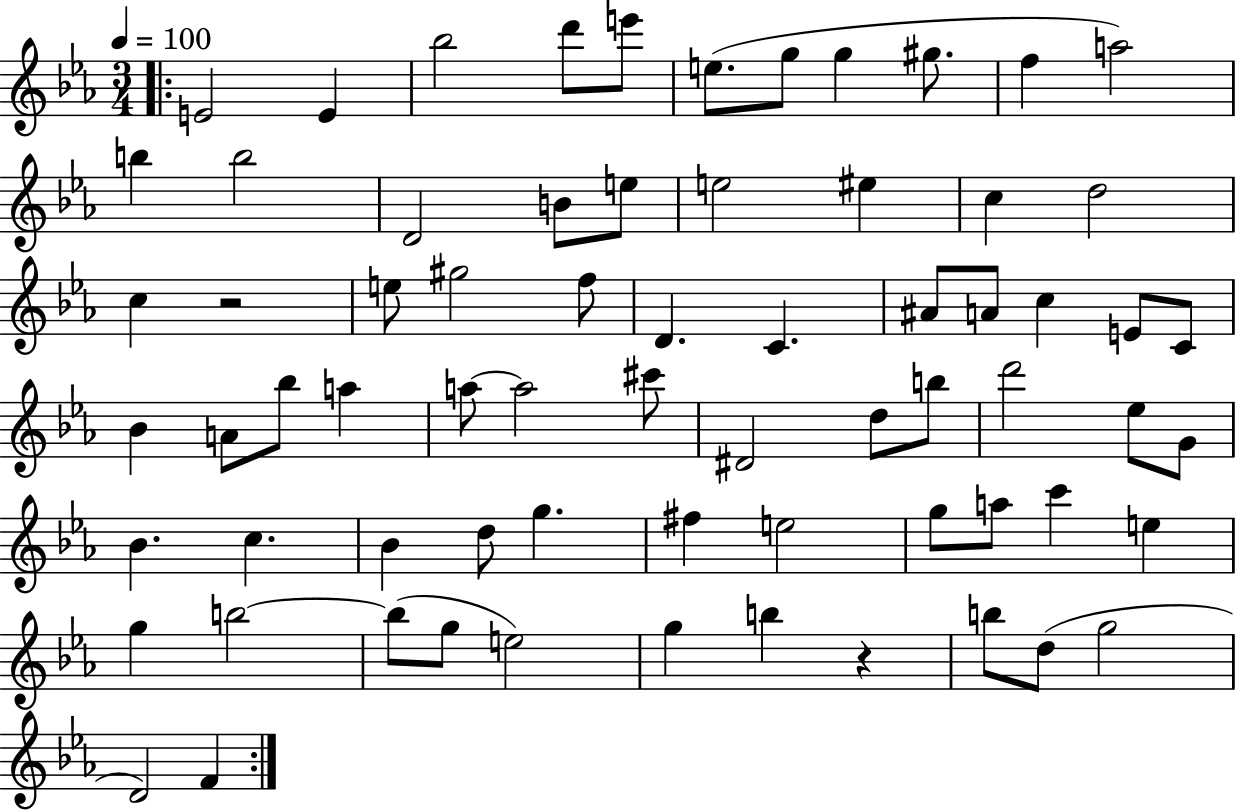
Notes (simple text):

E4/h E4/q Bb5/h D6/e E6/e E5/e. G5/e G5/q G#5/e. F5/q A5/h B5/q B5/h D4/h B4/e E5/e E5/h E#5/q C5/q D5/h C5/q R/h E5/e G#5/h F5/e D4/q. C4/q. A#4/e A4/e C5/q E4/e C4/e Bb4/q A4/e Bb5/e A5/q A5/e A5/h C#6/e D#4/h D5/e B5/e D6/h Eb5/e G4/e Bb4/q. C5/q. Bb4/q D5/e G5/q. F#5/q E5/h G5/e A5/e C6/q E5/q G5/q B5/h B5/e G5/e E5/h G5/q B5/q R/q B5/e D5/e G5/h D4/h F4/q